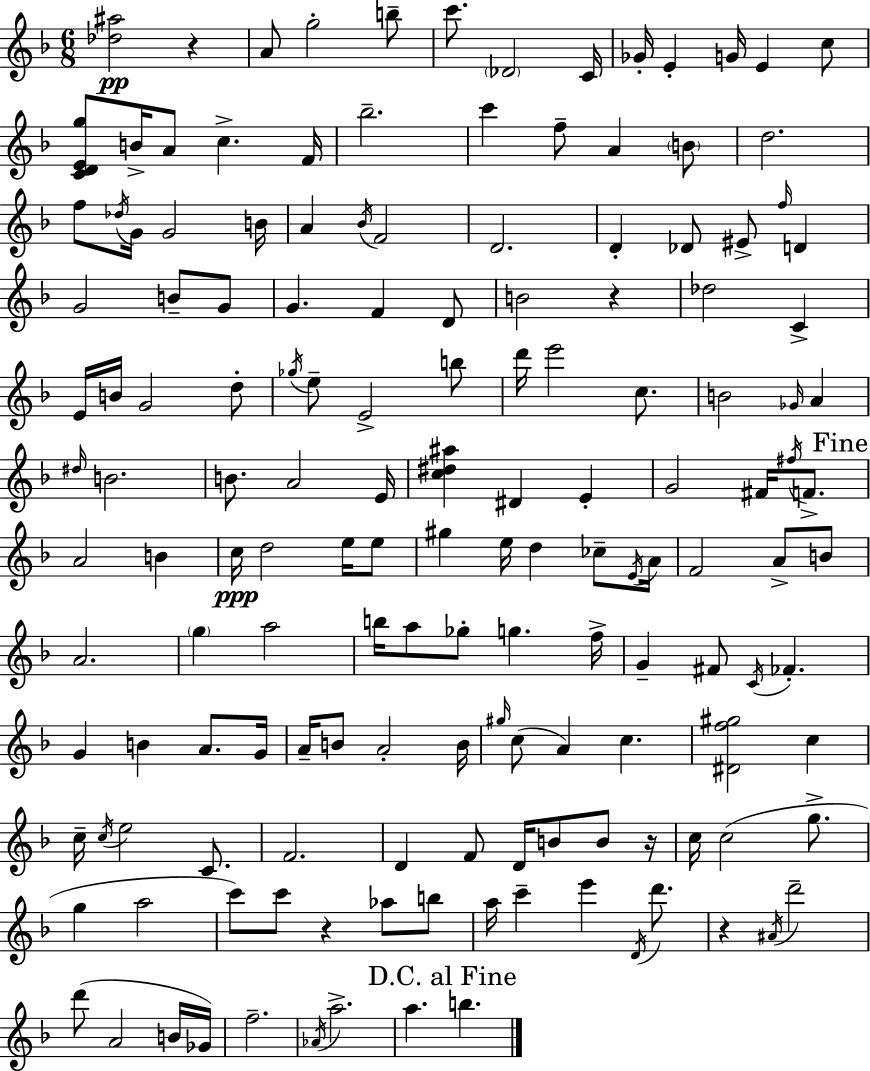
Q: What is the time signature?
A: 6/8